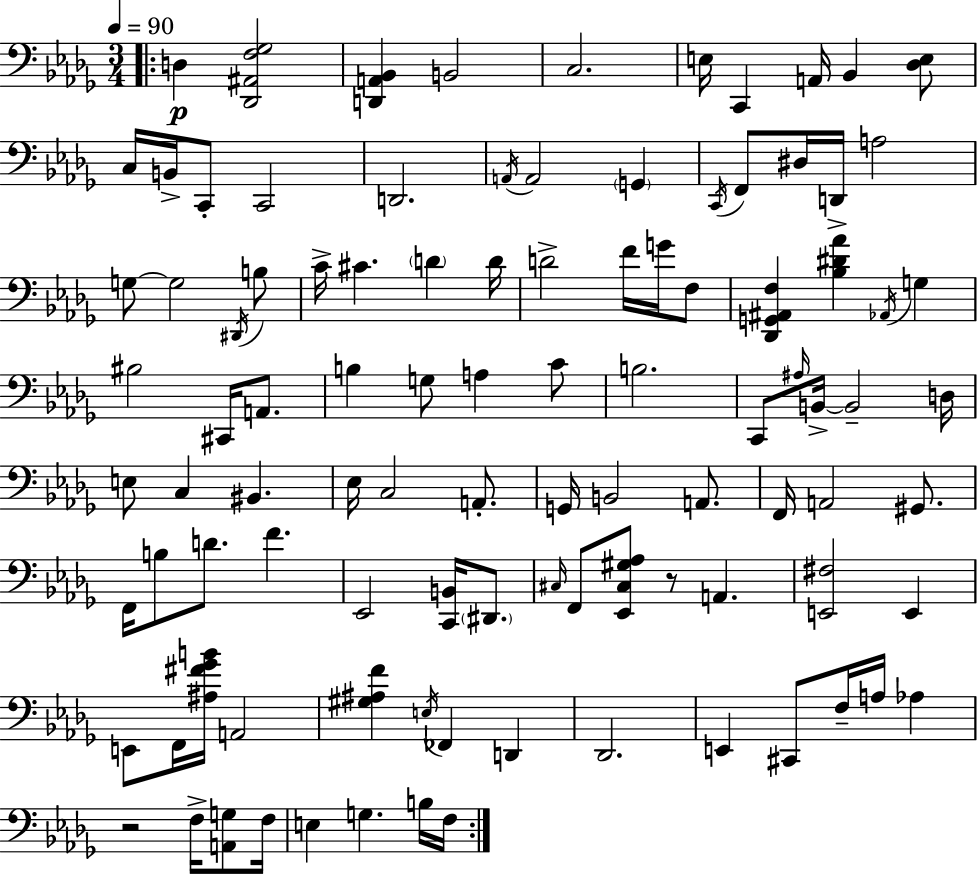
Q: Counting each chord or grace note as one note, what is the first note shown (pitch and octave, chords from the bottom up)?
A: D3